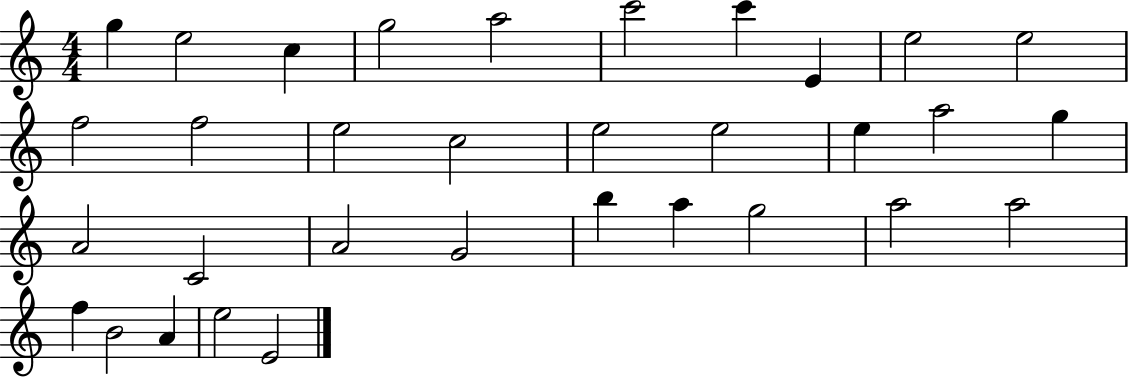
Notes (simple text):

G5/q E5/h C5/q G5/h A5/h C6/h C6/q E4/q E5/h E5/h F5/h F5/h E5/h C5/h E5/h E5/h E5/q A5/h G5/q A4/h C4/h A4/h G4/h B5/q A5/q G5/h A5/h A5/h F5/q B4/h A4/q E5/h E4/h